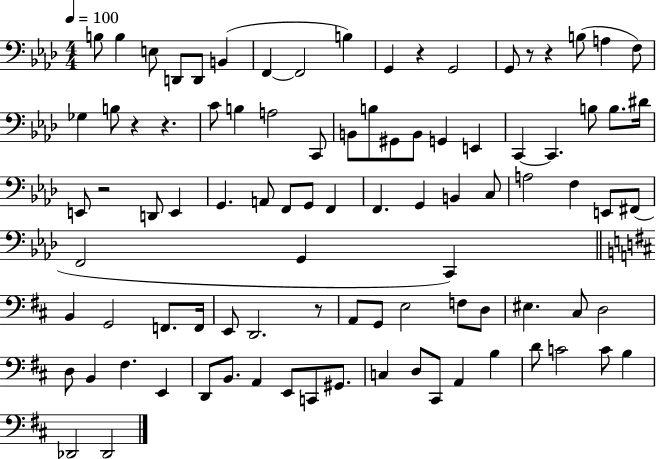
{
  \clef bass
  \numericTimeSignature
  \time 4/4
  \key aes \major
  \tempo 4 = 100
  b8 b4 e8 d,8 d,8 b,4( | f,4~ f,2 b4) | g,4 r4 g,2 | g,8 r8 r4 b8( a4 f8) | \break ges4 b8 r4 r4. | c'8 b4 a2 c,8 | b,8 b8 gis,8 b,8 g,4 e,4 | c,4~ c,4. b8 b8. dis'16 | \break e,8 r2 d,8 e,4 | g,4. a,8 f,8 g,8 f,4 | f,4. g,4 b,4 c8 | a2 f4 e,8 fis,8( | \break f,2 g,4 c,4) | \bar "||" \break \key b \minor b,4 g,2 f,8. f,16 | e,8 d,2. r8 | a,8 g,8 e2 f8 d8 | eis4. cis8 d2 | \break d8 b,4 fis4. e,4 | d,8 b,8. a,4 e,8 c,8 gis,8. | c4 d8 cis,8 a,4 b4 | d'8 c'2 c'8 b4 | \break des,2 des,2 | \bar "|."
}